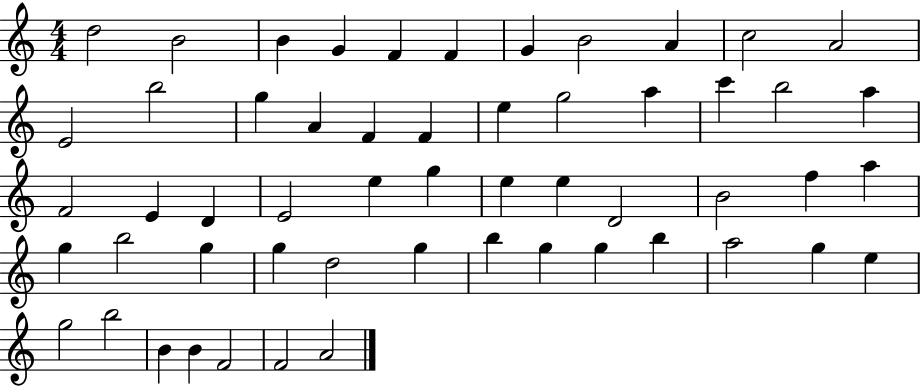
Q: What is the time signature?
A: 4/4